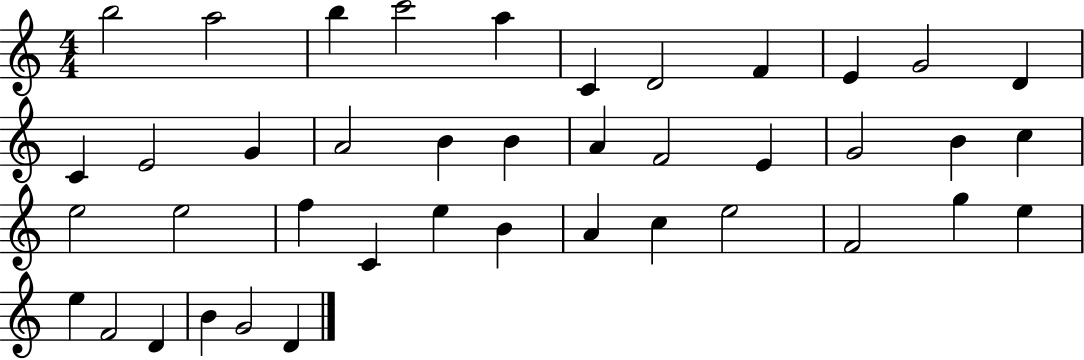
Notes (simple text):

B5/h A5/h B5/q C6/h A5/q C4/q D4/h F4/q E4/q G4/h D4/q C4/q E4/h G4/q A4/h B4/q B4/q A4/q F4/h E4/q G4/h B4/q C5/q E5/h E5/h F5/q C4/q E5/q B4/q A4/q C5/q E5/h F4/h G5/q E5/q E5/q F4/h D4/q B4/q G4/h D4/q